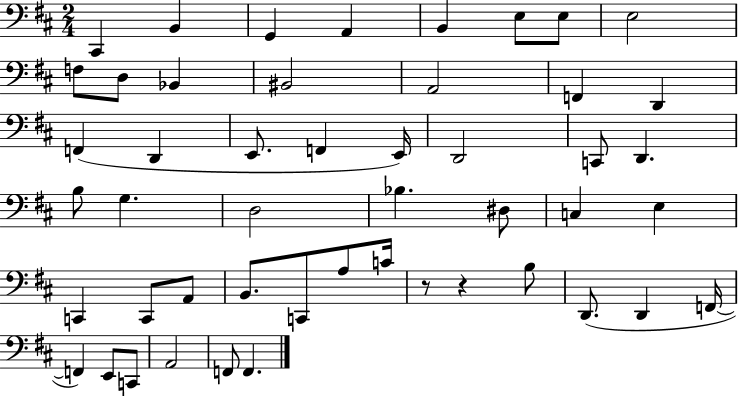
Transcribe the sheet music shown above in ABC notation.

X:1
T:
M:2/4
L:1/8
K:D clef=bass
C,,2 B,,2 | G,,2 A,,2 | B,,2 E, E, | E,4 |
=F, D, _B,,2 | ^B,,4 | A,,4 | =F,,2 D,,2 |
(=F,,2 D,,2 | E,,3/2 =F,,2 E,,/2) | D,,4 | =C,, D,,3 |
B, G,3 | D,4 | _B,3 ^D, | =C,2 E,2 |
=C,,2 =C,, A,, | B,,3/2 =C,, A, =C/2 | z z2 B, | (D,,3/2 D,,2 =F,,/2- |
=F,,2) E,, =C,, | A,,4 | =F,, =F,,3 |]